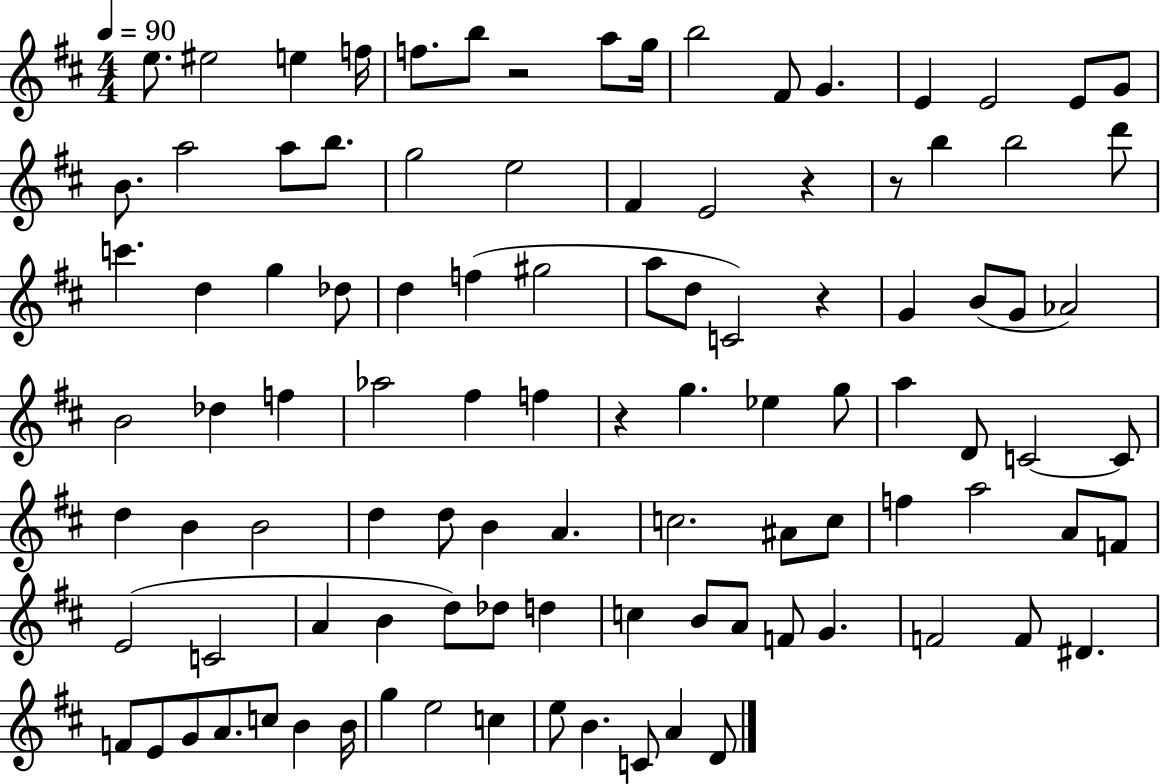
E5/e. E#5/h E5/q F5/s F5/e. B5/e R/h A5/e G5/s B5/h F#4/e G4/q. E4/q E4/h E4/e G4/e B4/e. A5/h A5/e B5/e. G5/h E5/h F#4/q E4/h R/q R/e B5/q B5/h D6/e C6/q. D5/q G5/q Db5/e D5/q F5/q G#5/h A5/e D5/e C4/h R/q G4/q B4/e G4/e Ab4/h B4/h Db5/q F5/q Ab5/h F#5/q F5/q R/q G5/q. Eb5/q G5/e A5/q D4/e C4/h C4/e D5/q B4/q B4/h D5/q D5/e B4/q A4/q. C5/h. A#4/e C5/e F5/q A5/h A4/e F4/e E4/h C4/h A4/q B4/q D5/e Db5/e D5/q C5/q B4/e A4/e F4/e G4/q. F4/h F4/e D#4/q. F4/e E4/e G4/e A4/e. C5/e B4/q B4/s G5/q E5/h C5/q E5/e B4/q. C4/e A4/q D4/e